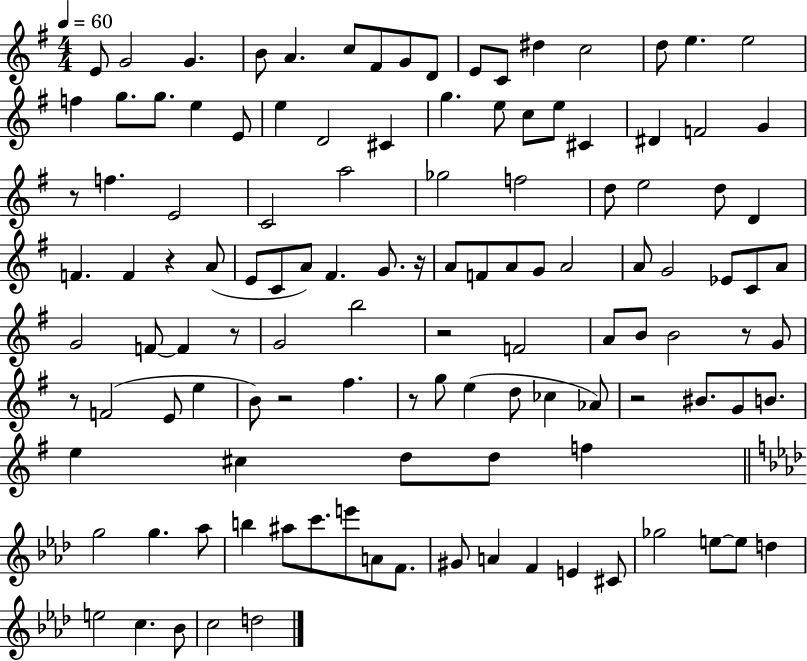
X:1
T:
M:4/4
L:1/8
Q:1/4=60
K:G
E G4 G3 | B A3 c F G D | E C ^d2 c4 | d e3 e4 |
=f2 g3/2 g3/2 e2 E | e2 D4 ^C2 | g3 e c e ^C2 | ^D2 =F4 G2 |
z =f3 E4 | C4 a4 | _g4 =f4 | d e4 d D2 |
=F3 =F2 z2 (A | E C A) F3 G3/2 z/2 | A =F A G A4 | A G4 _E C A |
G4 =F- =F2 z | G4 b4 | z4 =F4 | A B B4 z G |
z (=F4 E e2 | B) z4 f3 | z g (e2 d _c2 _A) | z4 ^B3/2 G =B3/2 |
e2 ^c2 d d =f2 ||
K:Fm
g4 g3 a | =b2 ^a c'3/2 =e' =A F3/2 | ^G =A2 F2 =E2 ^C | _g4 =e- =e =d2 |
=e4 c3 B | c4 =d4 |]